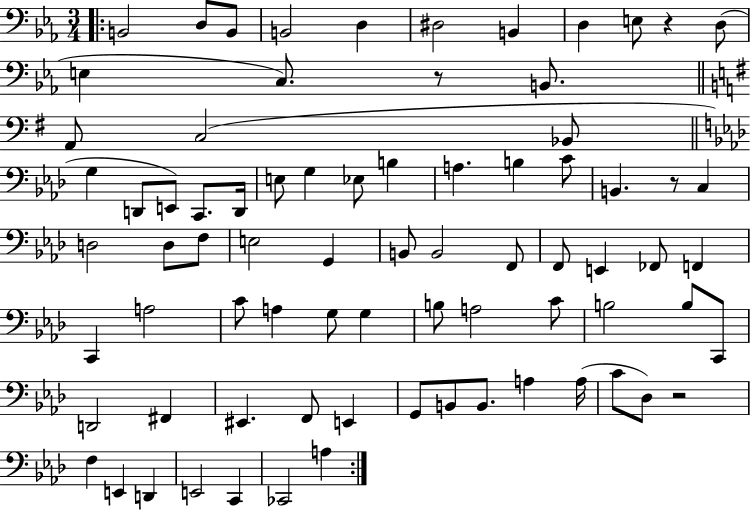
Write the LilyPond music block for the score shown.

{
  \clef bass
  \numericTimeSignature
  \time 3/4
  \key ees \major
  \repeat volta 2 { \bar ".|:" b,2 d8 b,8 | b,2 d4 | dis2 b,4 | d4 e8 r4 d8( | \break e4 c8.) r8 b,8. | \bar "||" \break \key g \major a,8 c2( bes,8 | \bar "||" \break \key aes \major g4 d,8 e,8) c,8. d,16 | e8 g4 ees8 b4 | a4. b4 c'8 | b,4. r8 c4 | \break d2 d8 f8 | e2 g,4 | b,8 b,2 f,8 | f,8 e,4 fes,8 f,4 | \break c,4 a2 | c'8 a4 g8 g4 | b8 a2 c'8 | b2 b8 c,8 | \break d,2 fis,4 | eis,4. f,8 e,4 | g,8 b,8 b,8. a4 a16( | c'8 des8) r2 | \break f4 e,4 d,4 | e,2 c,4 | ces,2 a4 | }
}